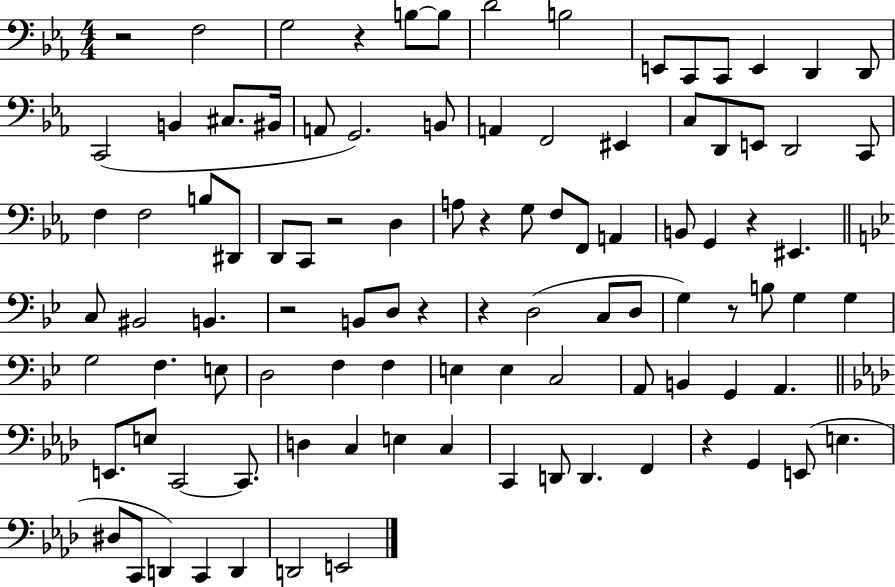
R/h F3/h G3/h R/q B3/e B3/e D4/h B3/h E2/e C2/e C2/e E2/q D2/q D2/e C2/h B2/q C#3/e. B#2/s A2/e G2/h. B2/e A2/q F2/h E#2/q C3/e D2/e E2/e D2/h C2/e F3/q F3/h B3/e D#2/e D2/e C2/e R/h D3/q A3/e R/q G3/e F3/e F2/e A2/q B2/e G2/q R/q E#2/q. C3/e B#2/h B2/q. R/h B2/e D3/e R/q R/q D3/h C3/e D3/e G3/q R/e B3/e G3/q G3/q G3/h F3/q. E3/e D3/h F3/q F3/q E3/q E3/q C3/h A2/e B2/q G2/q A2/q. E2/e. E3/e C2/h C2/e. D3/q C3/q E3/q C3/q C2/q D2/e D2/q. F2/q R/q G2/q E2/e E3/q. D#3/e C2/e D2/q C2/q D2/q D2/h E2/h